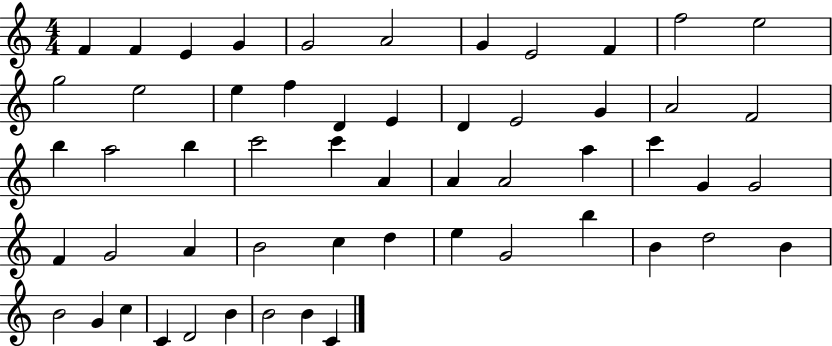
F4/q F4/q E4/q G4/q G4/h A4/h G4/q E4/h F4/q F5/h E5/h G5/h E5/h E5/q F5/q D4/q E4/q D4/q E4/h G4/q A4/h F4/h B5/q A5/h B5/q C6/h C6/q A4/q A4/q A4/h A5/q C6/q G4/q G4/h F4/q G4/h A4/q B4/h C5/q D5/q E5/q G4/h B5/q B4/q D5/h B4/q B4/h G4/q C5/q C4/q D4/h B4/q B4/h B4/q C4/q